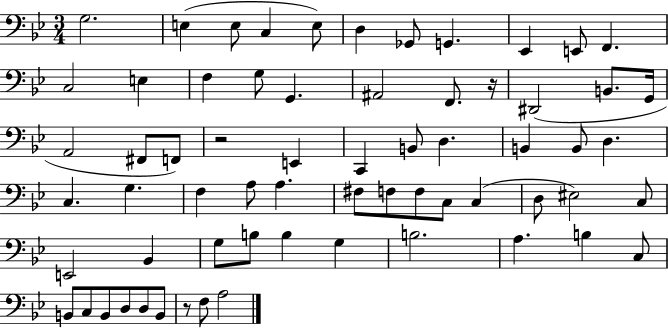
G3/h. E3/q E3/e C3/q E3/e D3/q Gb2/e G2/q. Eb2/q E2/e F2/q. C3/h E3/q F3/q G3/e G2/q. A#2/h F2/e. R/s D#2/h B2/e. G2/s A2/h F#2/e F2/e R/h E2/q C2/q B2/e D3/q. B2/q B2/e D3/q. C3/q. G3/q. F3/q A3/e A3/q. F#3/e F3/e F3/e C3/e C3/q D3/e E#3/h C3/e E2/h Bb2/q G3/e B3/e B3/q G3/q B3/h. A3/q. B3/q C3/e B2/e C3/e B2/e D3/e D3/e B2/e R/e F3/e A3/h